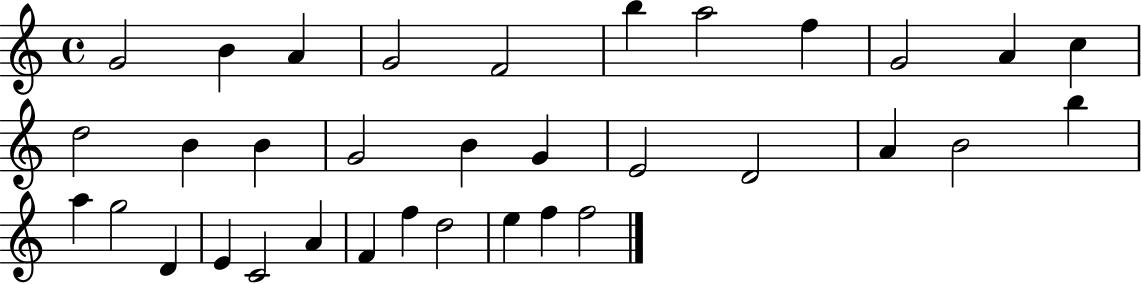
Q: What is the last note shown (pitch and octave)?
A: F5